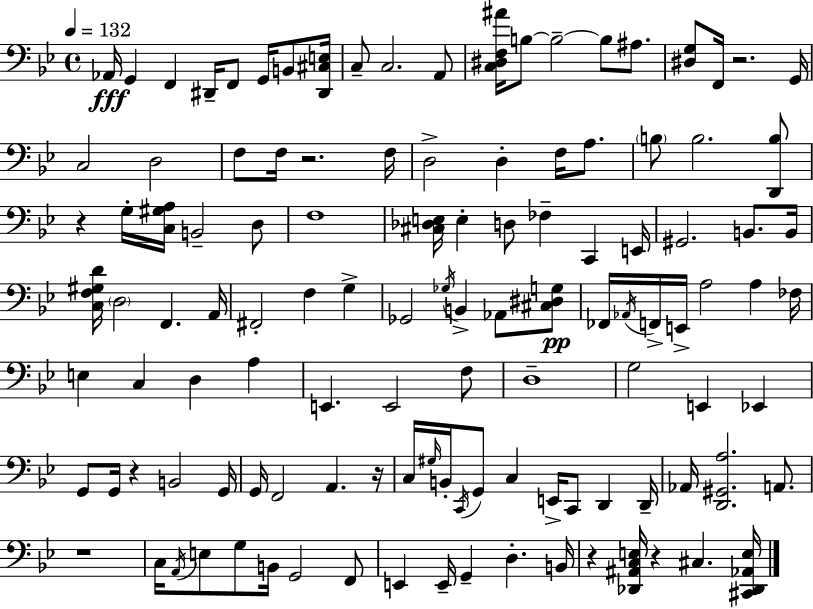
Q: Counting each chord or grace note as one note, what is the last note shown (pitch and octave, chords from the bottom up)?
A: [C#2,Db2,Ab2,E3]